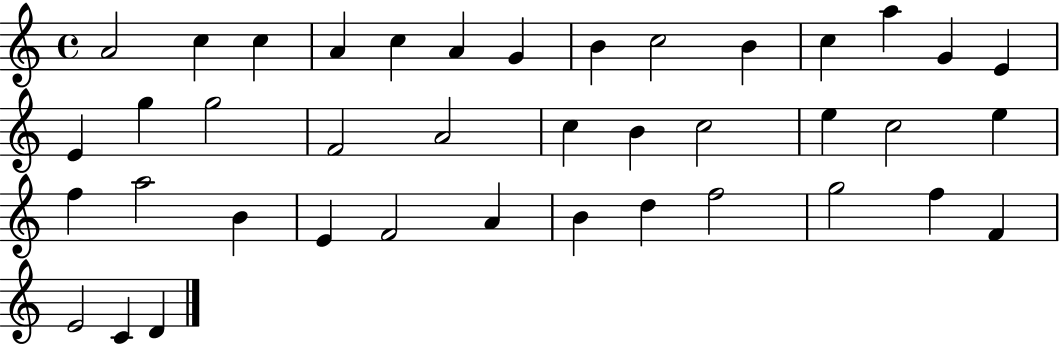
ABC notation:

X:1
T:
M:C
L:1/8
K:C
A4 c2 c2 | A2 c2 A2 G2 | B2 c4 B2 | c2 a2 G2 E2 |
E2 g2 g4 | F4 A4 | c2 B2 c4 | e2 c4 e2 |
f2 a4 B2 | E2 F4 A2 | B2 d2 f4 | g4 f2 F2 |
E4 C2 D2 |]